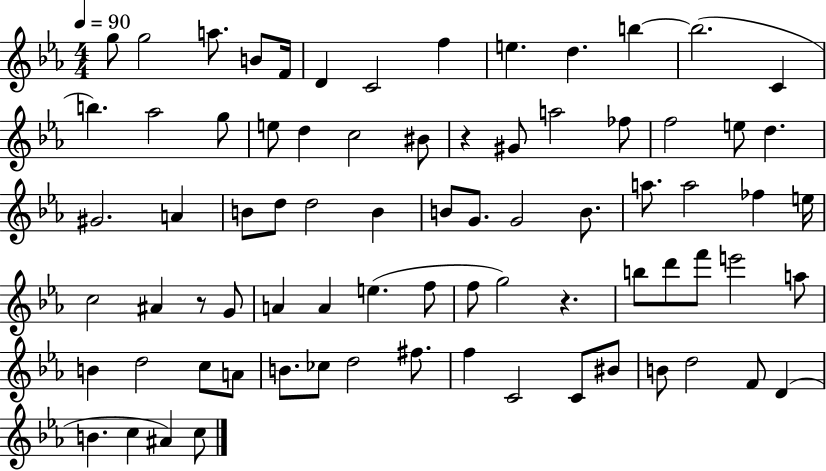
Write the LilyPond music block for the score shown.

{
  \clef treble
  \numericTimeSignature
  \time 4/4
  \key ees \major
  \tempo 4 = 90
  g''8 g''2 a''8. b'8 f'16 | d'4 c'2 f''4 | e''4. d''4. b''4~ | b''2.( c'4 | \break b''4.) aes''2 g''8 | e''8 d''4 c''2 bis'8 | r4 gis'8 a''2 fes''8 | f''2 e''8 d''4. | \break gis'2. a'4 | b'8 d''8 d''2 b'4 | b'8 g'8. g'2 b'8. | a''8. a''2 fes''4 e''16 | \break c''2 ais'4 r8 g'8 | a'4 a'4 e''4.( f''8 | f''8 g''2) r4. | b''8 d'''8 f'''8 e'''2 a''8 | \break b'4 d''2 c''8 a'8 | b'8. ces''8 d''2 fis''8. | f''4 c'2 c'8 bis'8 | b'8 d''2 f'8 d'4( | \break b'4. c''4 ais'4) c''8 | \bar "|."
}